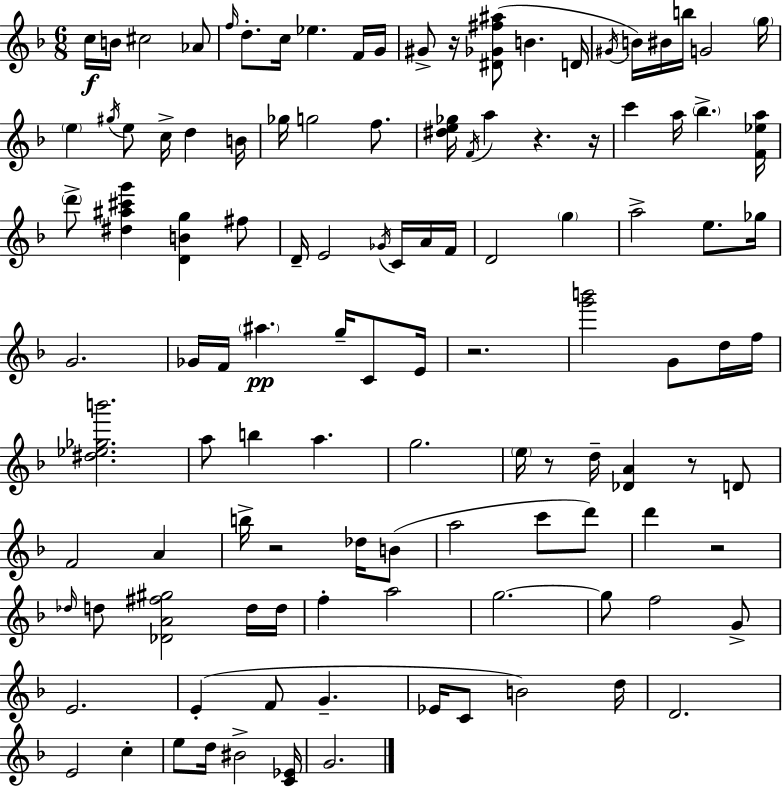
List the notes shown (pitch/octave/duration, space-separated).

C5/s B4/s C#5/h Ab4/e {F5/s} D5/e. C5/s Eb5/q. F4/s G4/s G#4/e R/s [D#4,Gb4,F#5,A#5]/e B4/q. D4/s {G#4/s} B4/s B#4/s B5/s G4/h G5/s E5/q {G#5/s} E5/e C5/s D5/q B4/s Gb5/s G5/h F5/e. [D#5,E5,Gb5]/s {F4/s} A5/q R/q. R/s C6/q A5/s Bb5/q. [F4,Eb5,A5]/s D6/e [D#5,A#5,C#6,G6]/q [D4,B4,G5]/q F#5/e D4/s E4/h {Gb4/s} C4/s A4/s F4/s D4/h G5/q A5/h E5/e. Gb5/s G4/h. Gb4/s F4/s A#5/q. G5/s C4/e E4/s R/h. [G6,B6]/h G4/e D5/s F5/s [D#5,Eb5,Gb5,B6]/h. A5/e B5/q A5/q. G5/h. E5/s R/e D5/s [Db4,A4]/q R/e D4/e F4/h A4/q B5/s R/h Db5/s B4/e A5/h C6/e D6/e D6/q R/h {Db5/s} D5/e [Db4,A4,F#5,G#5]/h D5/s D5/s F5/q A5/h G5/h. G5/e F5/h G4/e E4/h. E4/q F4/e G4/q. Eb4/s C4/e B4/h D5/s D4/h. E4/h C5/q E5/e D5/s B#4/h [C4,Eb4]/s G4/h.